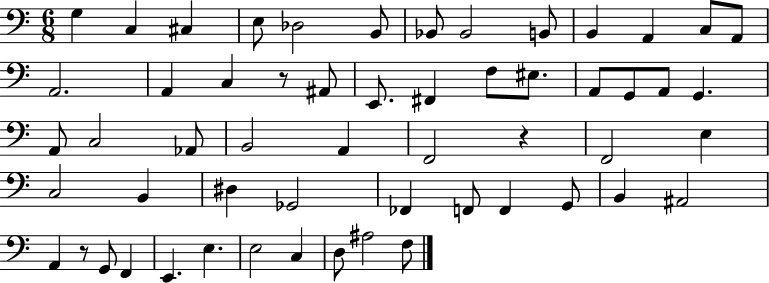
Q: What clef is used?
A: bass